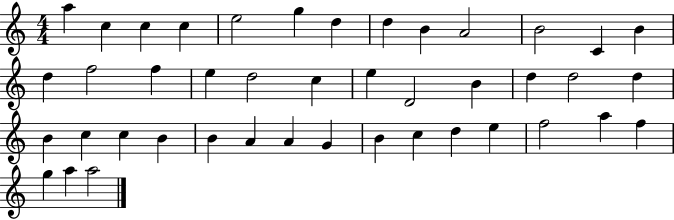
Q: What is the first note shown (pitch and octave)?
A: A5